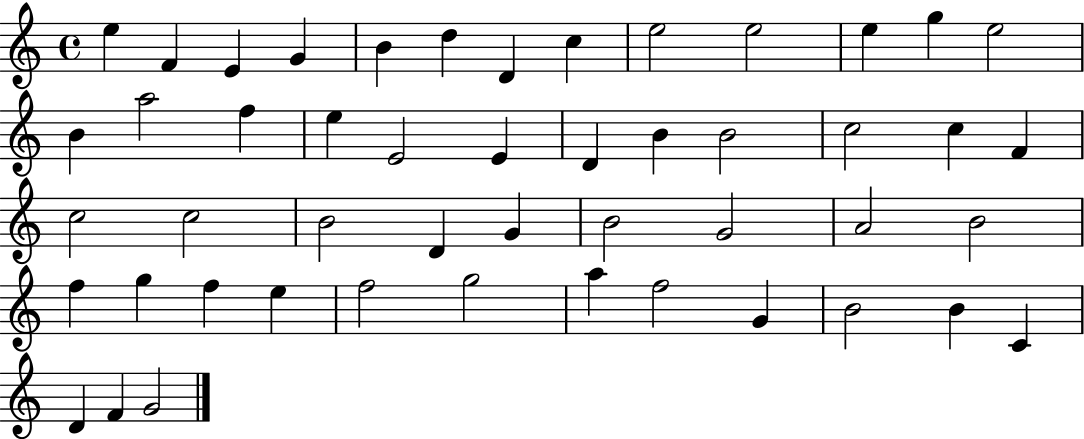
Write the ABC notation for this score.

X:1
T:
M:C
L:1/8
K:C
e2 F2 E2 G2 | B2 d2 D2 c2 | e4 e4 | e2 g2 e4 |
B2 a4 f2 | e2 E4 E2 | D2 B2 B4 | c4 c2 F2 |
c4 c4 | B4 D2 G2 | B4 G4 | A4 B4 |
f2 g2 f2 e2 | f4 g4 | a2 f4 G2 | B4 B2 C2 |
D2 F2 G4 |]